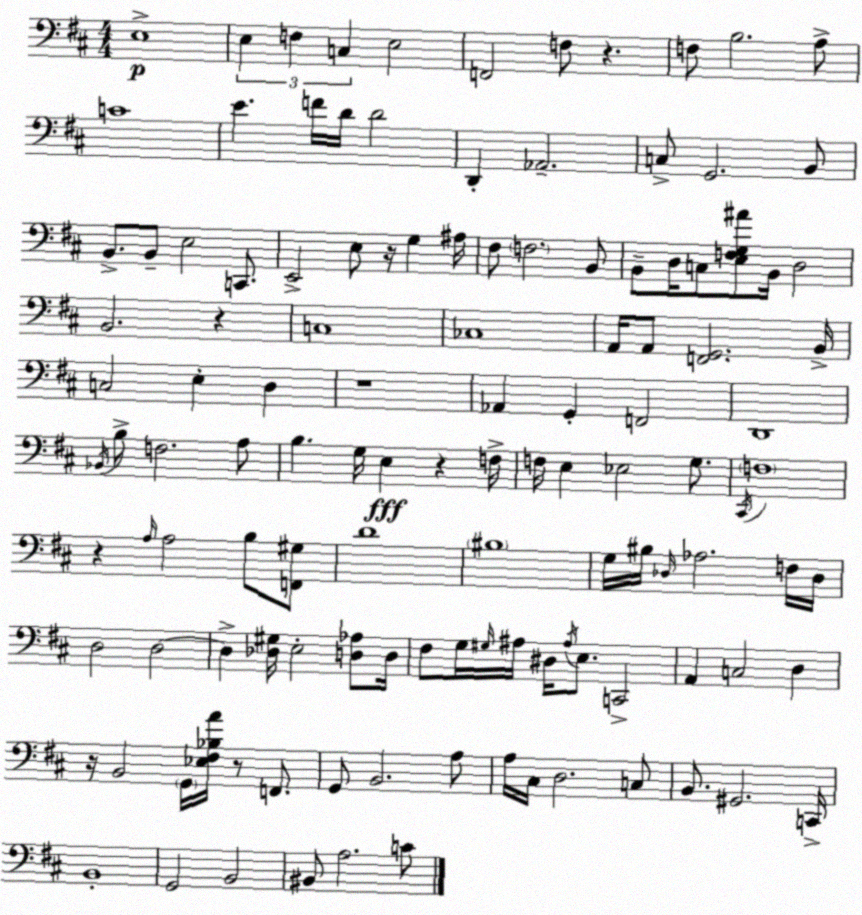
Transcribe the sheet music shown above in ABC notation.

X:1
T:
M:4/4
L:1/8
K:D clef=bass
!p!!accent!E,8 | (3E,2 =F,2 =C,2 E,4 | =F,,4 =F, z3 | =F, B,6 !accent!A, |
=C8 | E3 =F/2 D/2 D4 | .D,,2 !tenuto!_A,,6 | !accent!=C, G,,6 B,, |
!accent!B,,3/2 !tenuto!B,, E,4 =C,,3/2 | !accent!E,,4 E, z/2 G,2 ^A,/2 | F, =F,6 B,, | !tenuto!B,, D,/2 =C, [E,=F,G,^A] B,,/2 D,4 |
B,,6 z2 | =C,8 | _C,8 | A,,/2 A,, [=F,,G,,]6 !accent!B,,/2 |
=C,4 .E,2 D,2 | z8 | _A,,2 .G,,2 =F,,4 | D,,8 |
{/_B,,/2} !accent!=B, =F,6 A, | B,3 G,/2 !fff!E,2 z2 !accent!=F,/2 | =F,/2 E,2 _E,4 G,3/2 | {/C,,/2} =F,8 |
z2 {A,/2} A,4 B, [=F,,^G,] | D8 | ^B,8 | G,/2 ^B,/2 {_D,/2} _A,6 =F,/2 _D,/2 |
D,4 D,4- | !accent!D,2 [_D,^G,]/2 .E,4 [=D,_A,] =D,/2 | F, G,/2 {^G,/2} ^A,/2 ^D,/2 {/^A,/2} E,3/2 !accent!=C,,4 | A,,2 =C,4 D,2 |
z/2 B,,4 G,,/2 [_E,F,_B,A]/2 z =F,,3/2 | G,, B,,6 A, | A,/2 C,/2 D,6 =C, | B,,3/2 ^G,,6 !accent!=C,,/2 |
.B,,8 | G,,4 B,,4 | ^B,, A,6 =C |]